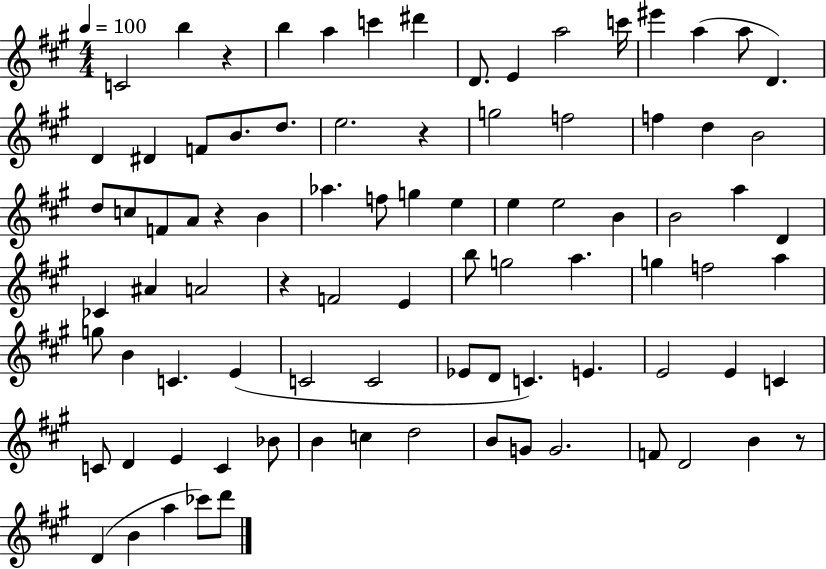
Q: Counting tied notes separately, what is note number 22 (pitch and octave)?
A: F5